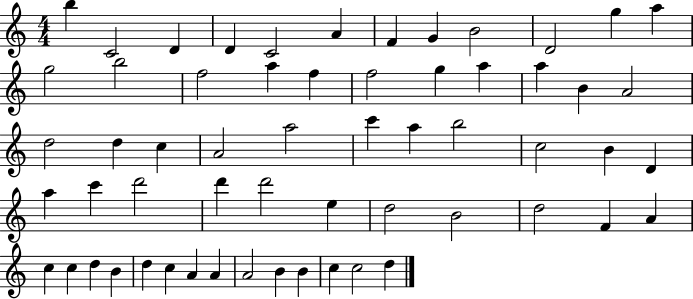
{
  \clef treble
  \numericTimeSignature
  \time 4/4
  \key c \major
  b''4 c'2 d'4 | d'4 c'2 a'4 | f'4 g'4 b'2 | d'2 g''4 a''4 | \break g''2 b''2 | f''2 a''4 f''4 | f''2 g''4 a''4 | a''4 b'4 a'2 | \break d''2 d''4 c''4 | a'2 a''2 | c'''4 a''4 b''2 | c''2 b'4 d'4 | \break a''4 c'''4 d'''2 | d'''4 d'''2 e''4 | d''2 b'2 | d''2 f'4 a'4 | \break c''4 c''4 d''4 b'4 | d''4 c''4 a'4 a'4 | a'2 b'4 b'4 | c''4 c''2 d''4 | \break \bar "|."
}